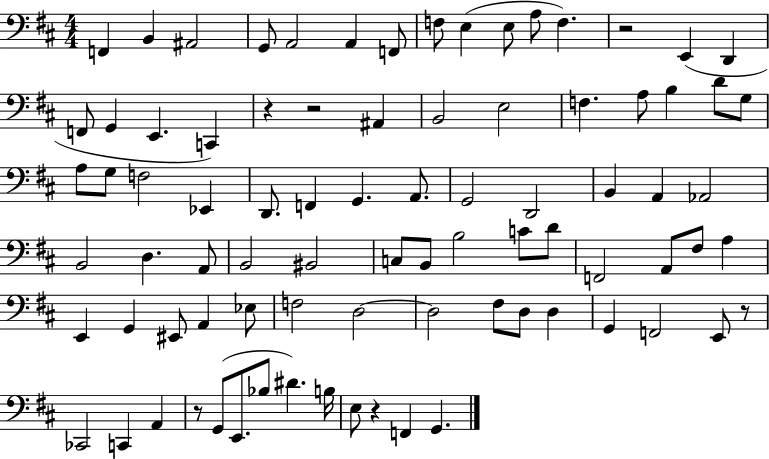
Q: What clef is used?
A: bass